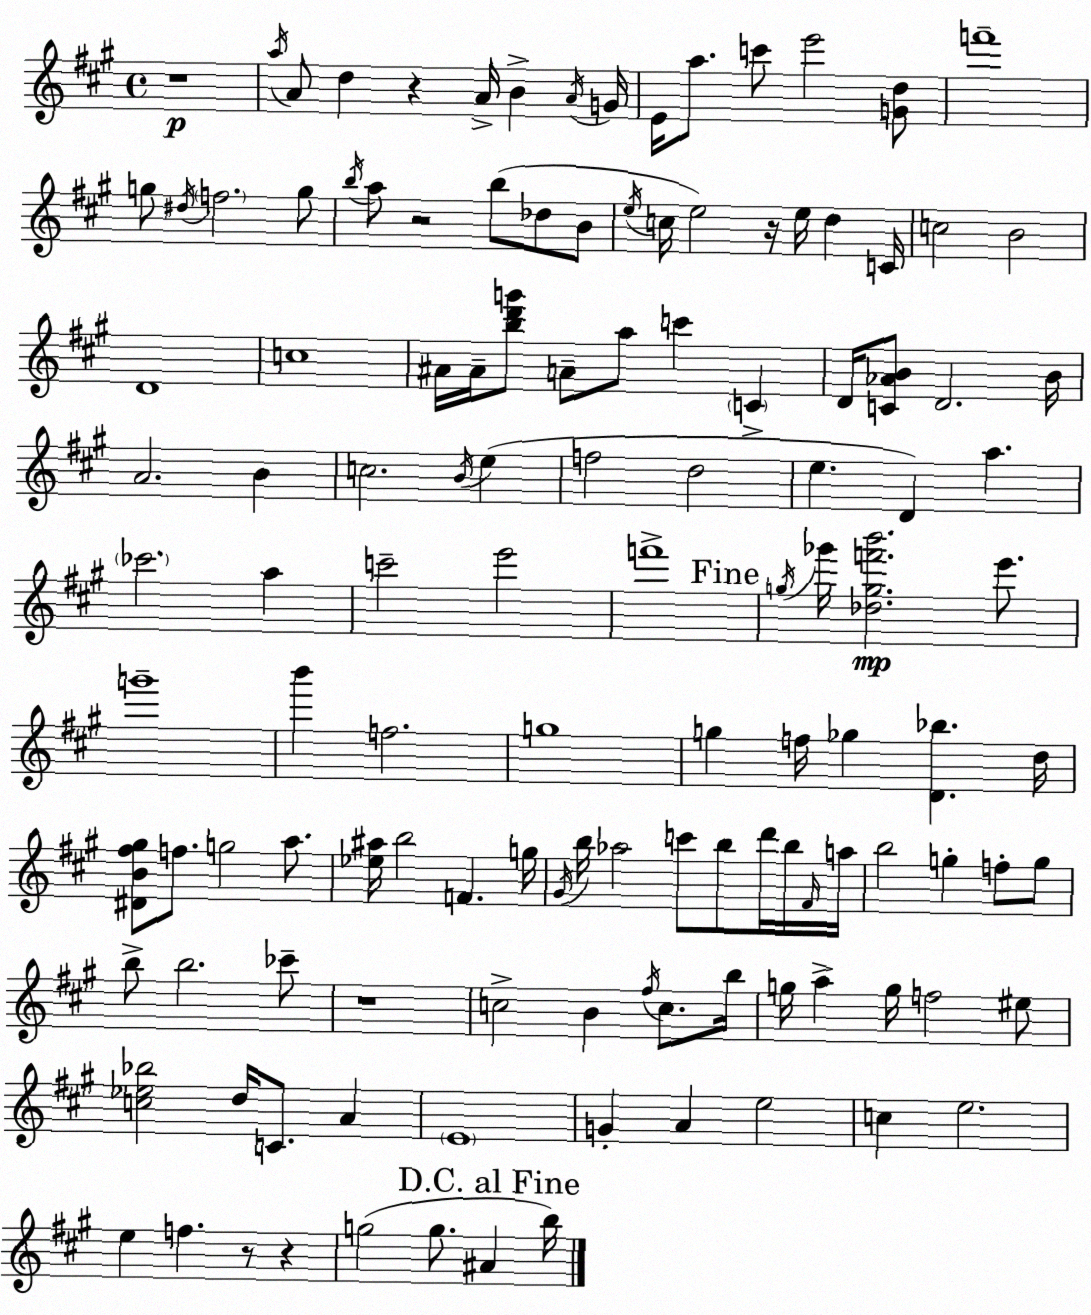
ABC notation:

X:1
T:
M:C
L:1/8
K:A
!p!z8 | {/a/2} A d2 z2 !accent!A/2 !accent!B2 {/A/2} =G/2 | E/2 a3/2 =c' e'4 [=Gd] | !tenuto!=f'8 |
=g {/^d/2} =f6 =g | {/b/2} a z4 (b _d B | {/e/2} =c/2 e4) z/2 e/2 d2 =C/2 | =c4 B4 |
D8 | =c8 | ^A/2 !tenuto!^A/2 [bd'=g'] !tenuto!=A =a =c'2 !accent!=C2 | D/2 [=C_AB] D6 B/2 |
A6 B2 | =c6 {/B/2} (e2 | =f4 d4 | e3 D2) a3 |
_c'6 a2 | !tenuto!=c'4 e'4 | !accent!=f'8 "^Fine"| {/=g/2} _g'/2 !mp![_d=g=f'b']6 e'3/2 |
!tenuto!=g'8 | b'2 =f6 | =g8 | =g2 =f/2 _g2 [D_b]3 d/2 |
[^DBfg] =f3/2 =g4 a3/2 | [_e^a]/2 b4 =F3 =g/2 | {/G/2} b/2 _a4 =c' b d'/2 b/2 {F/2} =a/2 | b4 .=g2 .=f =g |
!accent!b b6 !tenuto!_c' | z8 | !accent!=c4 B2 {/f/2} =c3/2 b/2 | =g/2 !accent!a2 =g/2 =f4 ^e |
[=c_e_b]4 d/2 =C3/2 A2 | E8 | .=G2 A2 e4 | =c2 e6 |
e2 =f3 z z2 | (=g4 =g3/2 ^A2 b/2) "^D.C. al Fine"|]